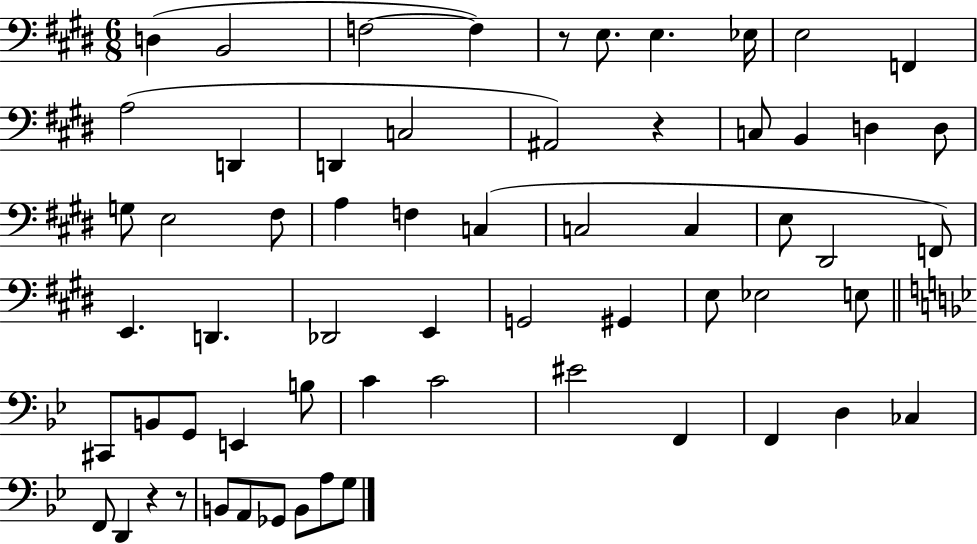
D3/q B2/h F3/h F3/q R/e E3/e. E3/q. Eb3/s E3/h F2/q A3/h D2/q D2/q C3/h A#2/h R/q C3/e B2/q D3/q D3/e G3/e E3/h F#3/e A3/q F3/q C3/q C3/h C3/q E3/e D#2/h F2/e E2/q. D2/q. Db2/h E2/q G2/h G#2/q E3/e Eb3/h E3/e C#2/e B2/e G2/e E2/q B3/e C4/q C4/h E#4/h F2/q F2/q D3/q Cb3/q F2/e D2/q R/q R/e B2/e A2/e Gb2/e B2/e A3/e G3/e